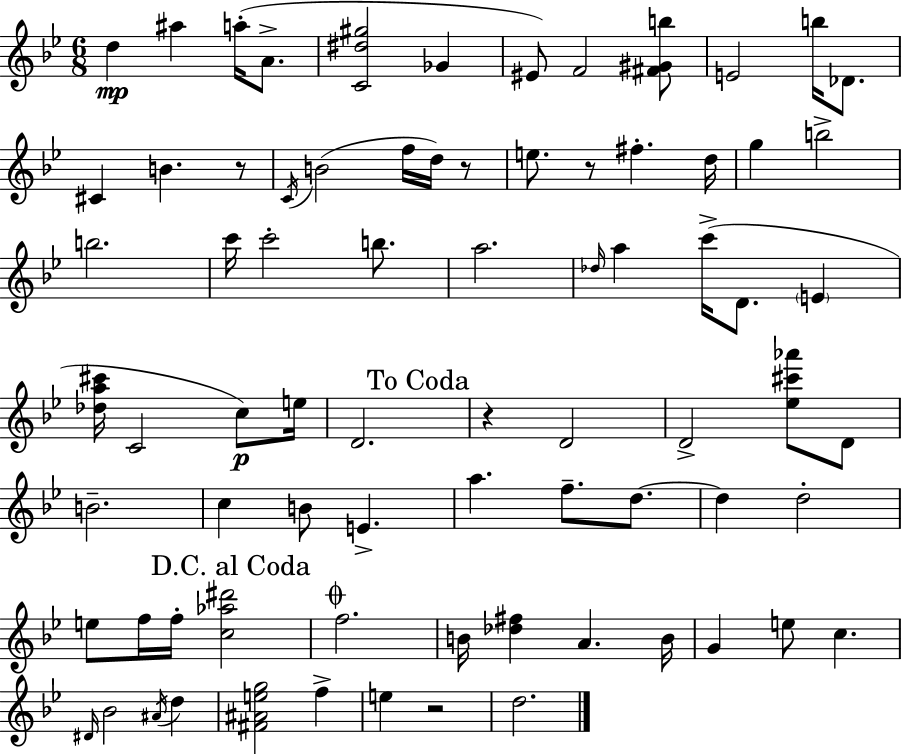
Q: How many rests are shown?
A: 5